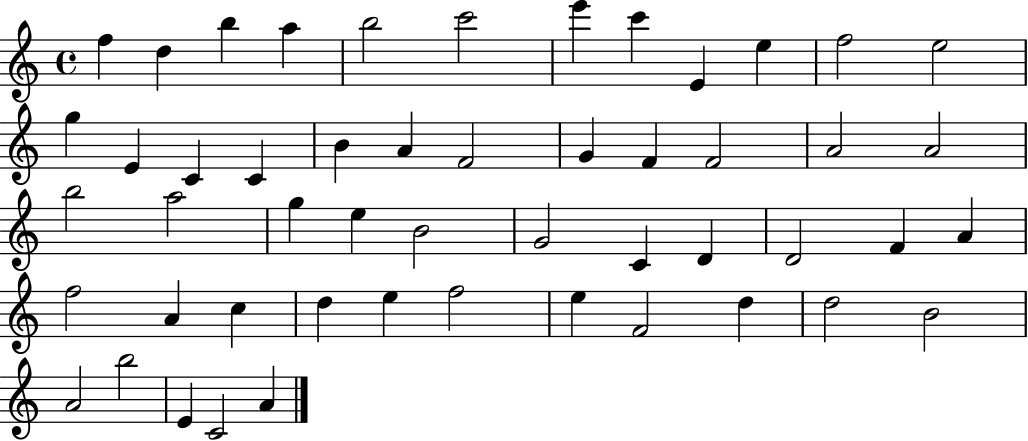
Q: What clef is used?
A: treble